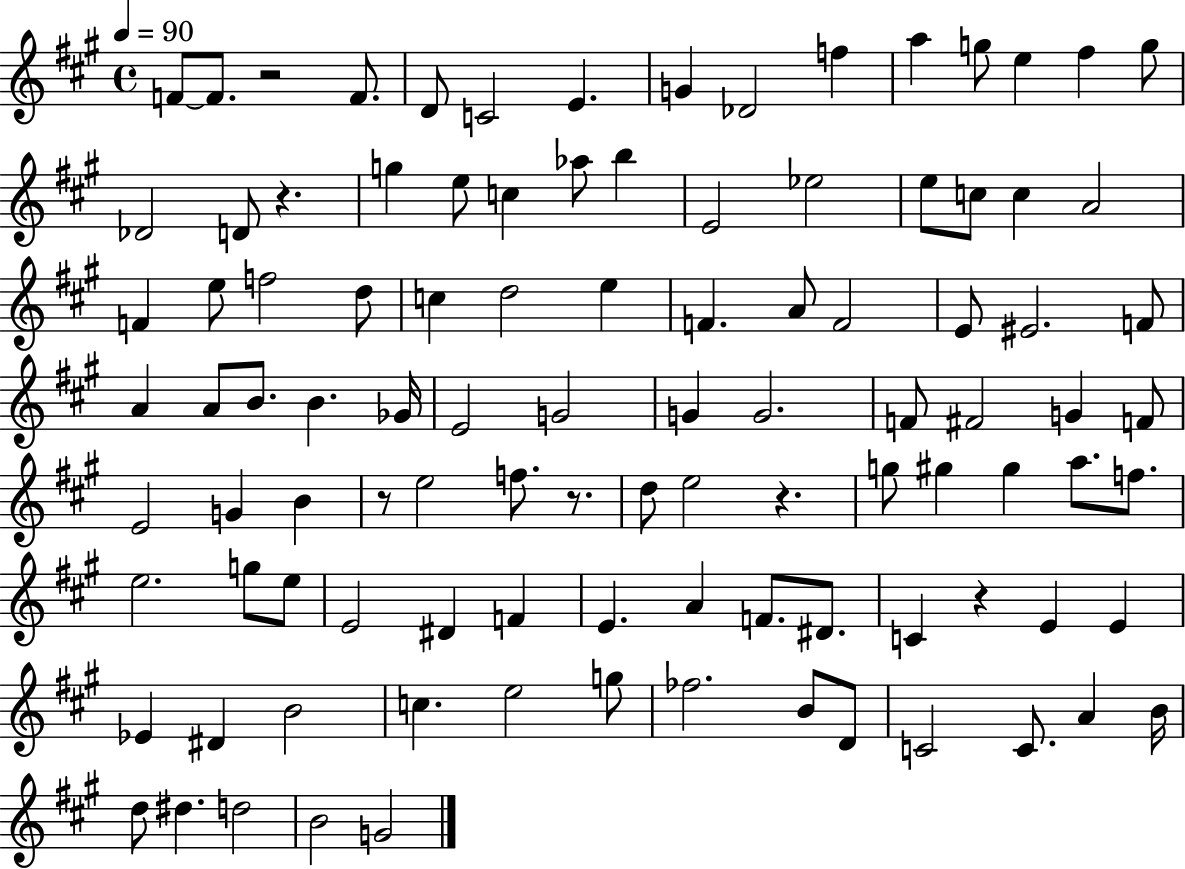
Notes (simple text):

F4/e F4/e. R/h F4/e. D4/e C4/h E4/q. G4/q Db4/h F5/q A5/q G5/e E5/q F#5/q G5/e Db4/h D4/e R/q. G5/q E5/e C5/q Ab5/e B5/q E4/h Eb5/h E5/e C5/e C5/q A4/h F4/q E5/e F5/h D5/e C5/q D5/h E5/q F4/q. A4/e F4/h E4/e E#4/h. F4/e A4/q A4/e B4/e. B4/q. Gb4/s E4/h G4/h G4/q G4/h. F4/e F#4/h G4/q F4/e E4/h G4/q B4/q R/e E5/h F5/e. R/e. D5/e E5/h R/q. G5/e G#5/q G#5/q A5/e. F5/e. E5/h. G5/e E5/e E4/h D#4/q F4/q E4/q. A4/q F4/e. D#4/e. C4/q R/q E4/q E4/q Eb4/q D#4/q B4/h C5/q. E5/h G5/e Fb5/h. B4/e D4/e C4/h C4/e. A4/q B4/s D5/e D#5/q. D5/h B4/h G4/h